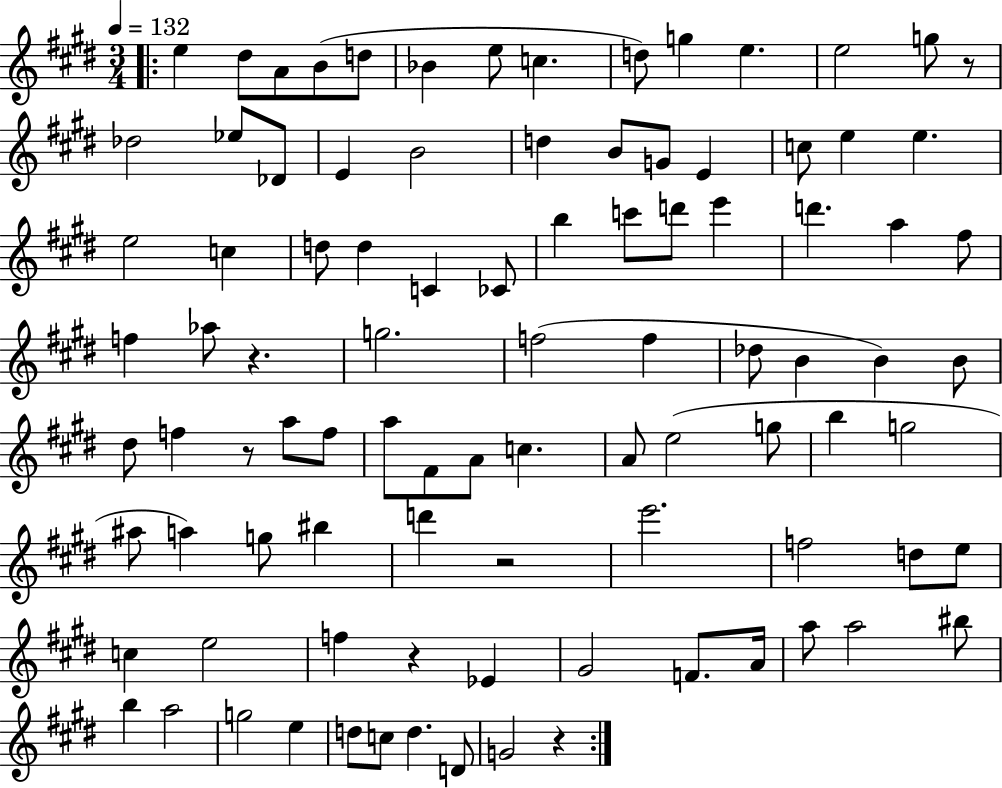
{
  \clef treble
  \numericTimeSignature
  \time 3/4
  \key e \major
  \tempo 4 = 132
  \repeat volta 2 { \bar ".|:" e''4 dis''8 a'8 b'8( d''8 | bes'4 e''8 c''4. | d''8) g''4 e''4. | e''2 g''8 r8 | \break des''2 ees''8 des'8 | e'4 b'2 | d''4 b'8 g'8 e'4 | c''8 e''4 e''4. | \break e''2 c''4 | d''8 d''4 c'4 ces'8 | b''4 c'''8 d'''8 e'''4 | d'''4. a''4 fis''8 | \break f''4 aes''8 r4. | g''2. | f''2( f''4 | des''8 b'4 b'4) b'8 | \break dis''8 f''4 r8 a''8 f''8 | a''8 fis'8 a'8 c''4. | a'8 e''2( g''8 | b''4 g''2 | \break ais''8 a''4) g''8 bis''4 | d'''4 r2 | e'''2. | f''2 d''8 e''8 | \break c''4 e''2 | f''4 r4 ees'4 | gis'2 f'8. a'16 | a''8 a''2 bis''8 | \break b''4 a''2 | g''2 e''4 | d''8 c''8 d''4. d'8 | g'2 r4 | \break }
}